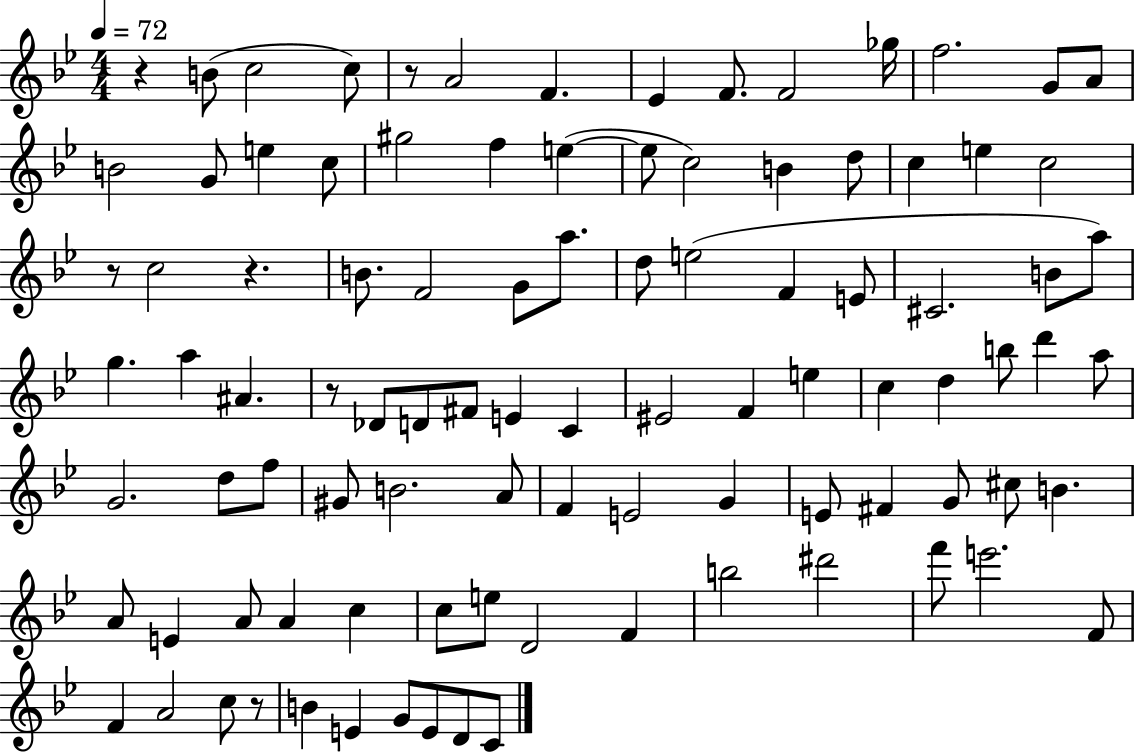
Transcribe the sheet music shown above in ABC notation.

X:1
T:
M:4/4
L:1/8
Q:1/4=72
K:Bb
z2 (=B c4 c) | z A4 F3 | E2 F3/2 F4 _g/2 | f6 G A |
=B4 G =e2 c | ^g4 f2 (=e2- | =e c4) =B2 d | c2 =e2 c4 |
z c4 z3 | =B3/2 F4 G a3/2 | d (=e4 F2 =E | ^C6 =B a) |
g3 a2 ^A3 | z _D =D ^F =E2 C2 | ^E4 F2 =e2 | c2 d2 =b d'2 a |
G6 d f | ^G =B6 A | F2 =E4 G2 | =E ^F2 G ^c =B3 |
A =E2 A A2 c2 | c =e D4 F2 | =b4 ^d'4 | f' =e'6 F |
F2 A4 c z | =B2 =E2 G =E D C |]